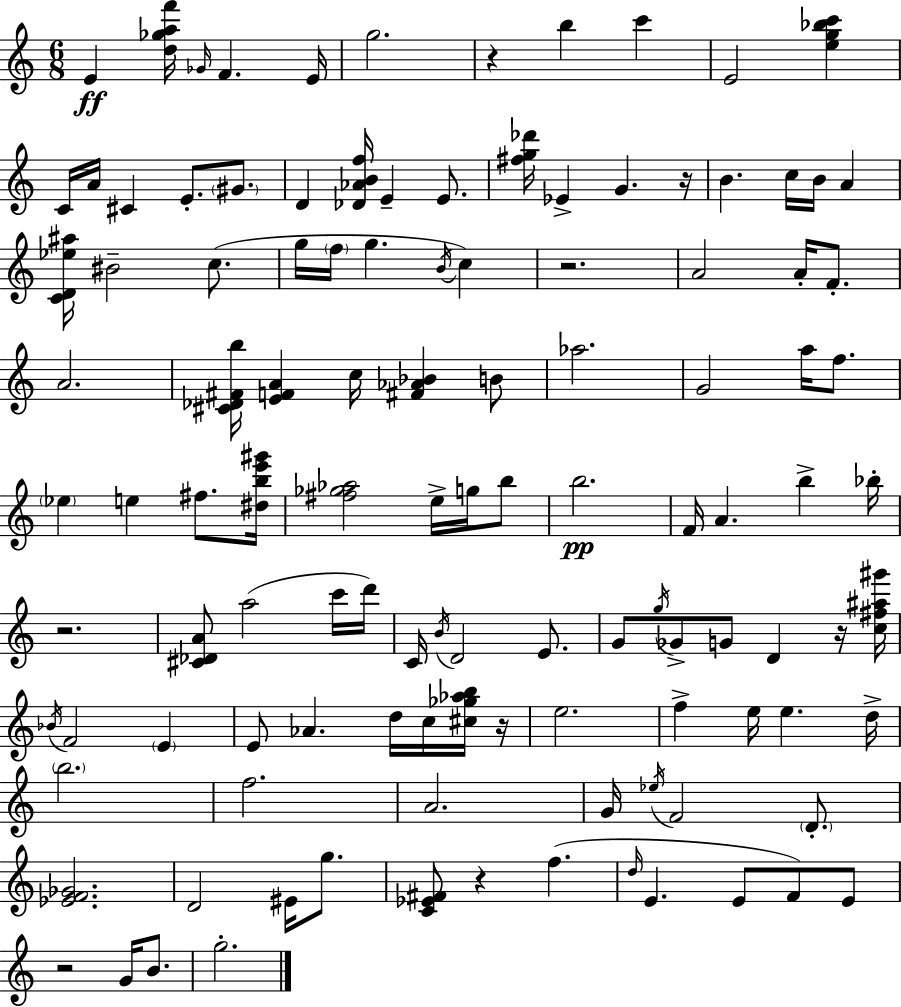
E4/q [D5,Gb5,A5,F6]/s {Gb4/s} F4/q. E4/s G5/h. R/q B5/q C6/q E4/h [E5,G5,Bb5,C6]/q C4/s A4/s C#4/q E4/e. G#4/e. D4/q [Db4,Ab4,B4,F5]/s E4/q E4/e. [F#5,G5,Db6]/s Eb4/q G4/q. R/s B4/q. C5/s B4/s A4/q [C4,D4,Eb5,A#5]/s B#4/h C5/e. G5/s F5/s G5/q. {B4/s} C5/q R/h. A4/h A4/s F4/e. A4/h. [C#4,Db4,F#4,B5]/s [E4,F4,A4]/q C5/s [F#4,Ab4,Bb4]/q B4/e Ab5/h. G4/h A5/s F5/e. Eb5/q E5/q F#5/e. [D#5,B5,E6,G#6]/s [F#5,Gb5,Ab5]/h E5/s G5/s B5/e B5/h. F4/s A4/q. B5/q Bb5/s R/h. [C#4,Db4,A4]/e A5/h C6/s D6/s C4/s {B4/s} D4/h E4/e. G4/e {G5/s} Gb4/e G4/e D4/q R/s [C5,F#5,A#5,G#6]/s {Bb4/s} F4/h E4/q E4/e Ab4/q. D5/s C5/s [C#5,Gb5,Ab5,B5]/s R/s E5/h. F5/q E5/s E5/q. D5/s B5/h. F5/h. A4/h. G4/s {Eb5/s} F4/h D4/e. [Eb4,F4,Gb4]/h. D4/h E#4/s G5/e. [C4,Eb4,F#4]/e R/q F5/q. {D5/s} E4/q. E4/e F4/e E4/e R/h G4/s B4/e. G5/h.